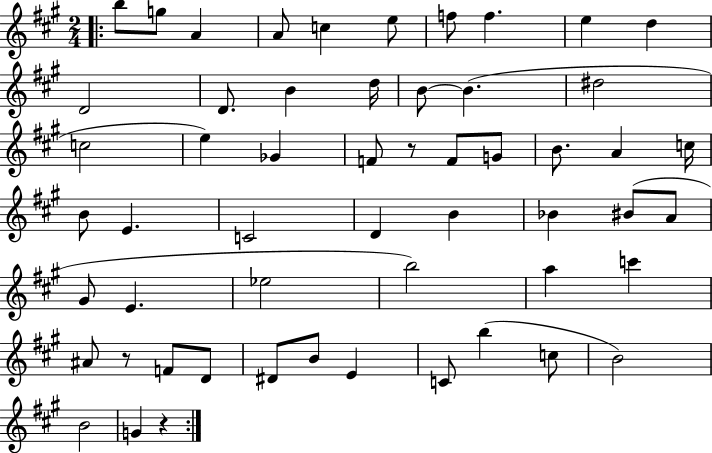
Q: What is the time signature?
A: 2/4